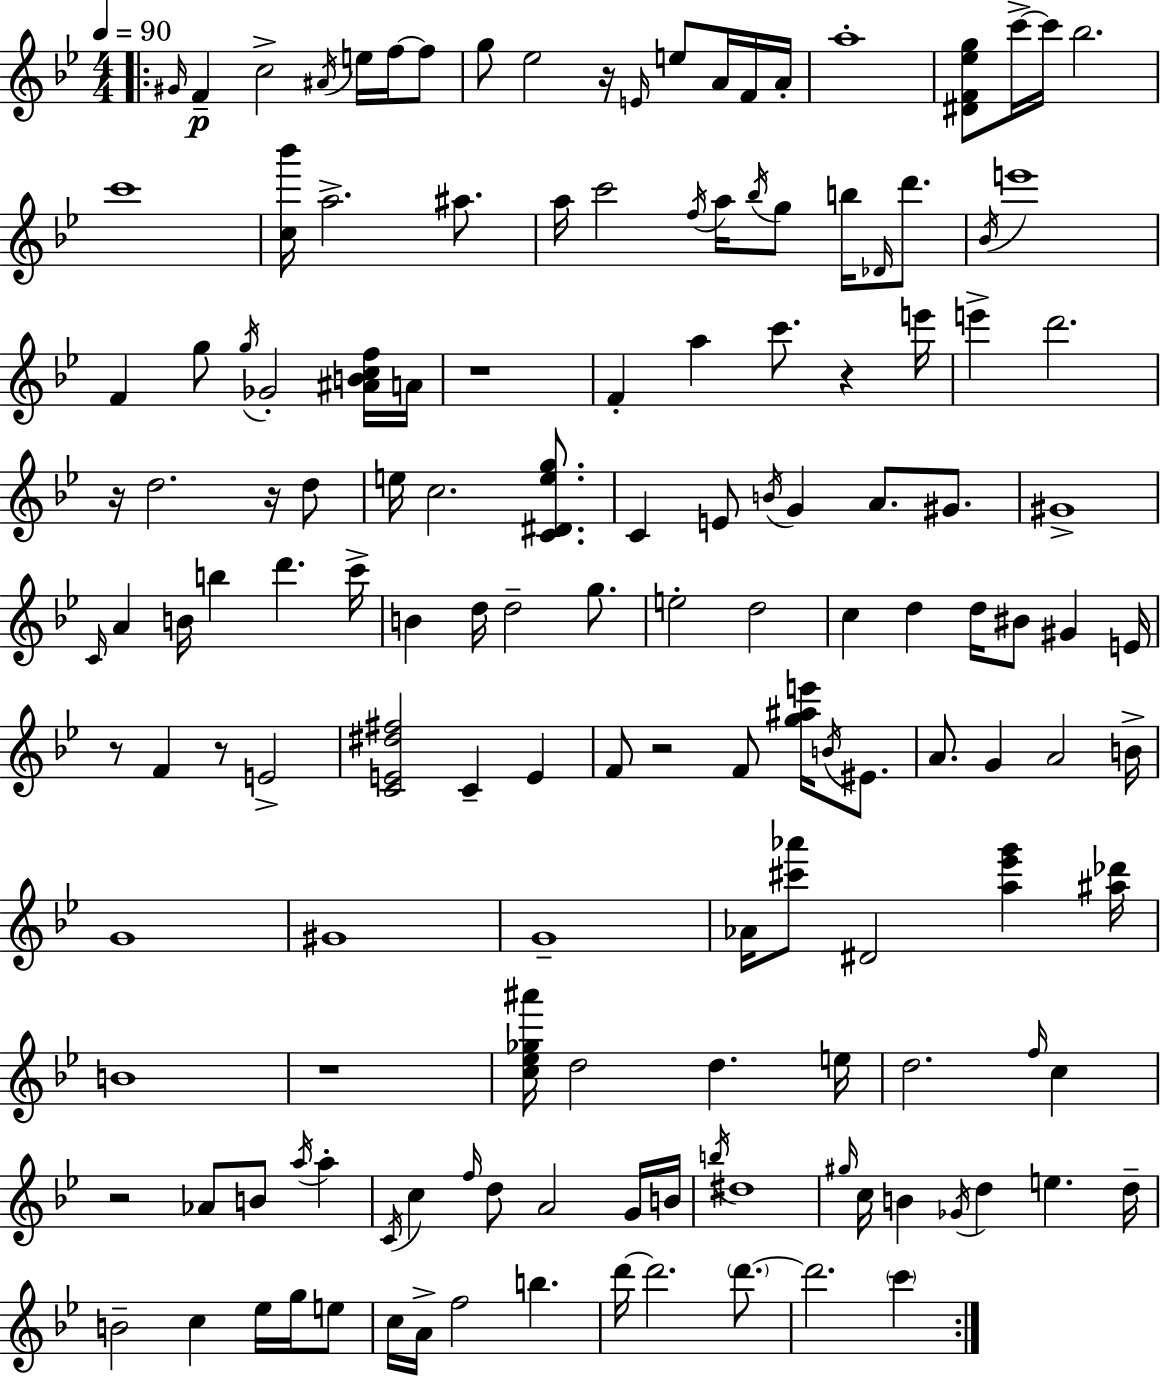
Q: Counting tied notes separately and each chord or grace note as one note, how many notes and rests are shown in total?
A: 150